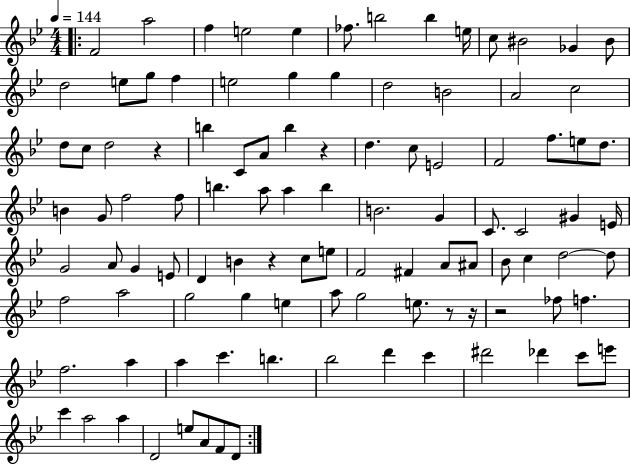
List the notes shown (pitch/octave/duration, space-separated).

F4/h A5/h F5/q E5/h E5/q Fb5/e. B5/h B5/q E5/s C5/e B#4/h Gb4/q B#4/e D5/h E5/e G5/e F5/q E5/h G5/q G5/q D5/h B4/h A4/h C5/h D5/e C5/e D5/h R/q B5/q C4/e A4/e B5/q R/q D5/q. C5/e E4/h F4/h F5/e. E5/e D5/e. B4/q G4/e F5/h F5/e B5/q. A5/e A5/q B5/q B4/h. G4/q C4/e. C4/h G#4/q E4/s G4/h A4/e G4/q E4/e D4/q B4/q R/q C5/e E5/e F4/h F#4/q A4/e A#4/e Bb4/e C5/q D5/h D5/e F5/h A5/h G5/h G5/q E5/q A5/e G5/h E5/e. R/e R/s R/h Fb5/e F5/q. F5/h. A5/q A5/q C6/q. B5/q. Bb5/h D6/q C6/q D#6/h Db6/q C6/e E6/e C6/q A5/h A5/q D4/h E5/e A4/e F4/e D4/e